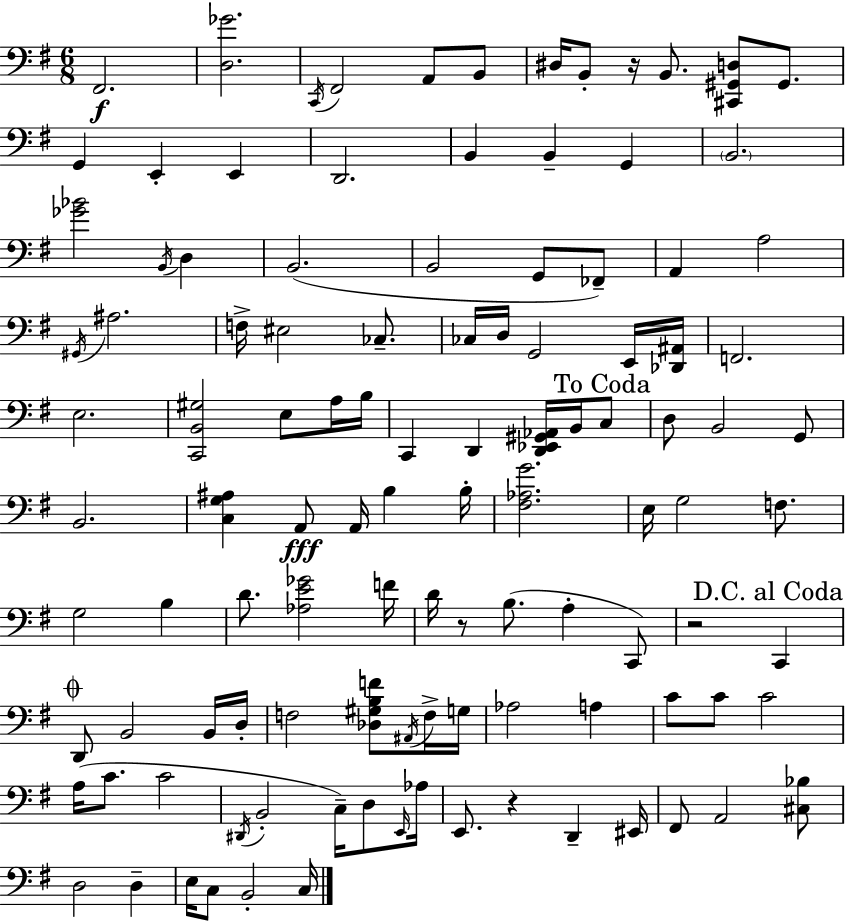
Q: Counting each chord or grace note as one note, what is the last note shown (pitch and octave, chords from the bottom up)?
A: C3